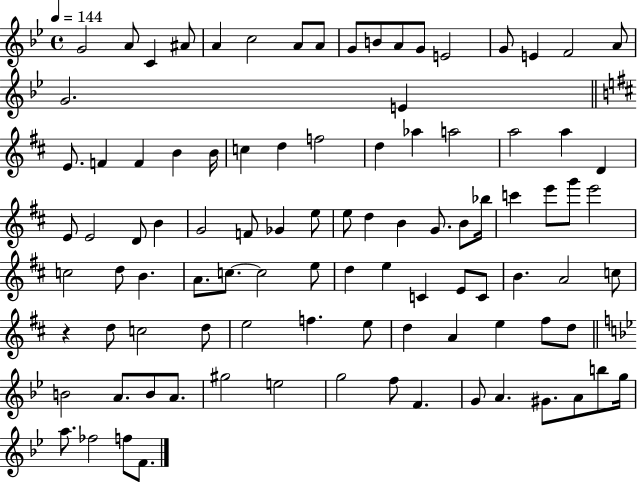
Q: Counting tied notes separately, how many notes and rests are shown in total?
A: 97